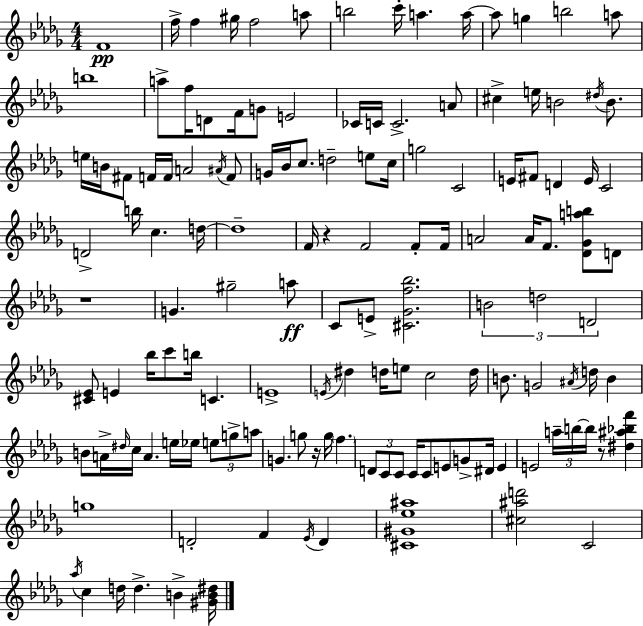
X:1
T:
M:4/4
L:1/8
K:Bbm
!pp!F8 | !accent!f/2 f2 ^g/2 f4 =a | =b4 .c'/2 =a3 =a/2- | =a =g2 =b4 =a |
=b8 | !accent!=a f/2 =D F/2 =G =E4 | _C/2 =C/2 !accent!=C6 =A | !accent!^c2 =e/2 =B4 {/^d/2} =B3/2 |
=e/2 =B/2 ^F =F/2 =F/2 =A4 {/^A/2} =F | =G/2 B/2 c3/2 !tenuto!=d4 =e c/2 | =g4 C4 | =E/2 ^F =D2 =E/2 C4 |
!accent!=D4 =b/2 c3 =d/2- | !tenuto!=d8 | F/2 z2 F4 .F F/2 | =A4 =A/2 F3/2 [DG=a=b] =D |
z8 | =G3 !tenuto!^g4 !ff!=a | C !accent!=E [^CGfb]6 | (3=B4 =d4 =D4 |
[^CE] =E2 b/2 =c' =b/2 =C3 | !accent!=E8 | {/=E/2} ^d2 =d/2 =e c4 =d/2 | =B3/2 =G4 {/^A/2} =d/2 =B2 |
=B !accent!=A/2 {^d/2} c/2 =A3 =e/2 _e/2 (3=e !accent!=g =a | =G3 =g z/2 =g/2 f3 | (3=D C C C/2 C =E !accent!=G ^D/2 =E2 | =E4 (3!tenuto!=a/2 =b/2- =b/2 z [^d^a_bf']2 |
=g8 | .=D4 F2 {/E/2} =D2 | [^C^Ge^a]8 | [^c^a=d']4 =C4 |
{/a/2} c2 =d/2 !accent!=d3 !accent!=B2 [^G=B^d]/2 |]